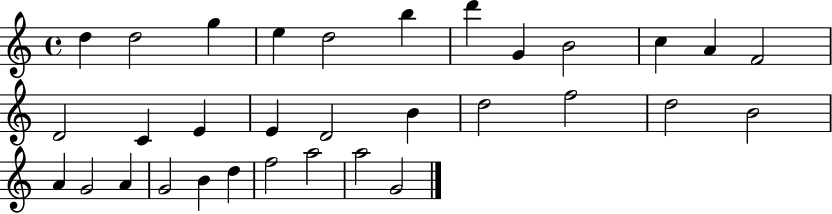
{
  \clef treble
  \time 4/4
  \defaultTimeSignature
  \key c \major
  d''4 d''2 g''4 | e''4 d''2 b''4 | d'''4 g'4 b'2 | c''4 a'4 f'2 | \break d'2 c'4 e'4 | e'4 d'2 b'4 | d''2 f''2 | d''2 b'2 | \break a'4 g'2 a'4 | g'2 b'4 d''4 | f''2 a''2 | a''2 g'2 | \break \bar "|."
}